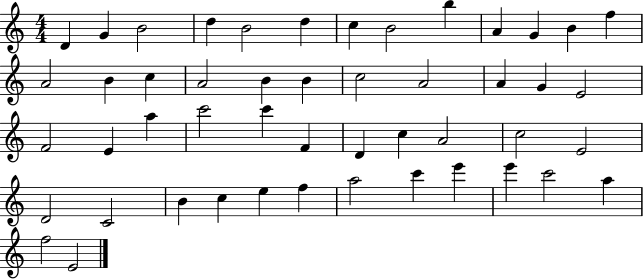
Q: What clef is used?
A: treble